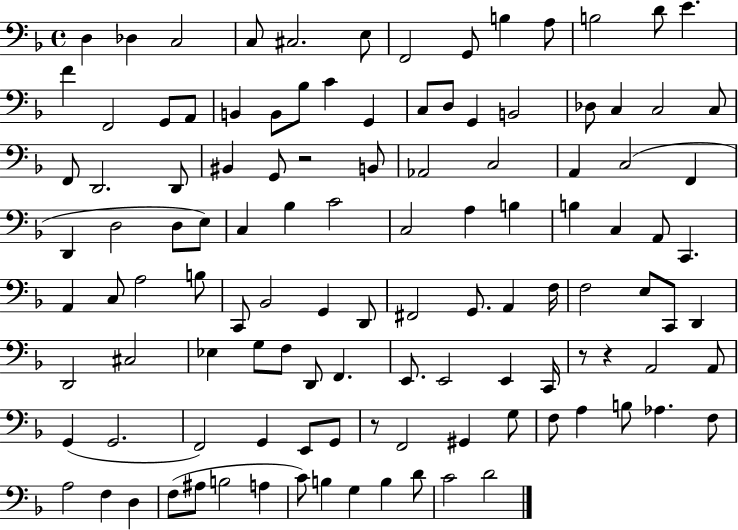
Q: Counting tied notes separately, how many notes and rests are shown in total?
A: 116